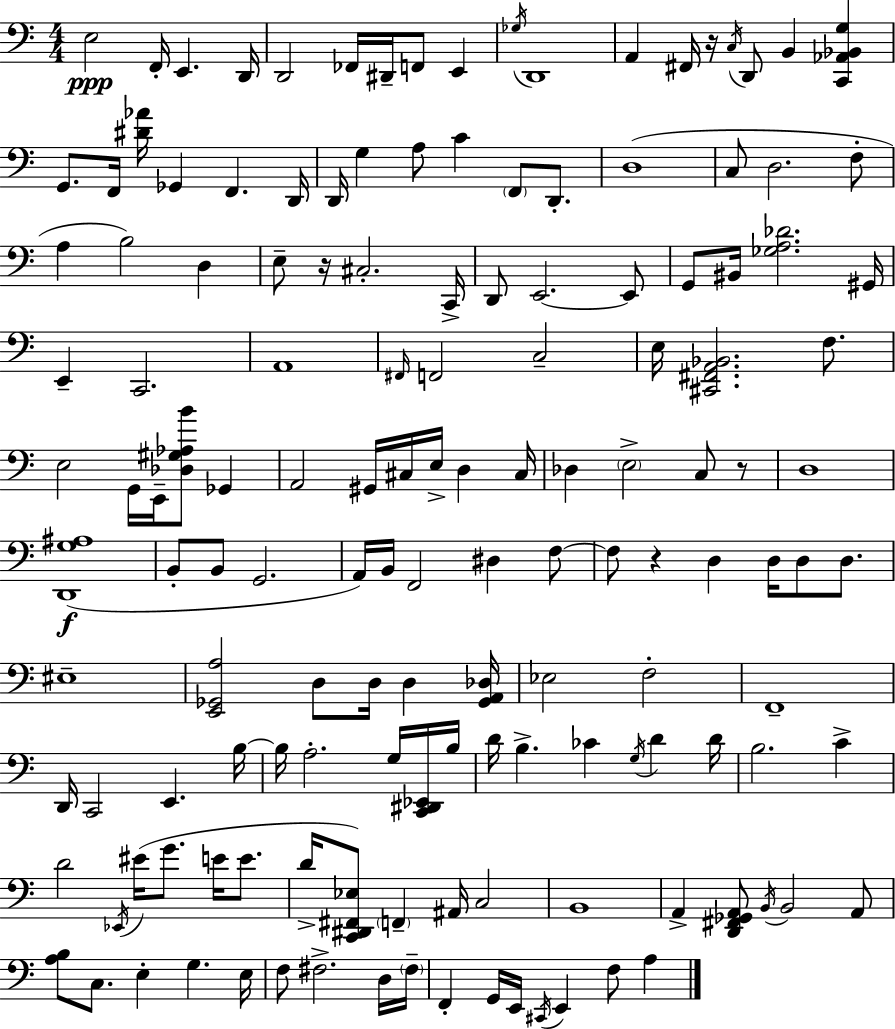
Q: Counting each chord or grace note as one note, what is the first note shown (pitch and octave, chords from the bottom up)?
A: E3